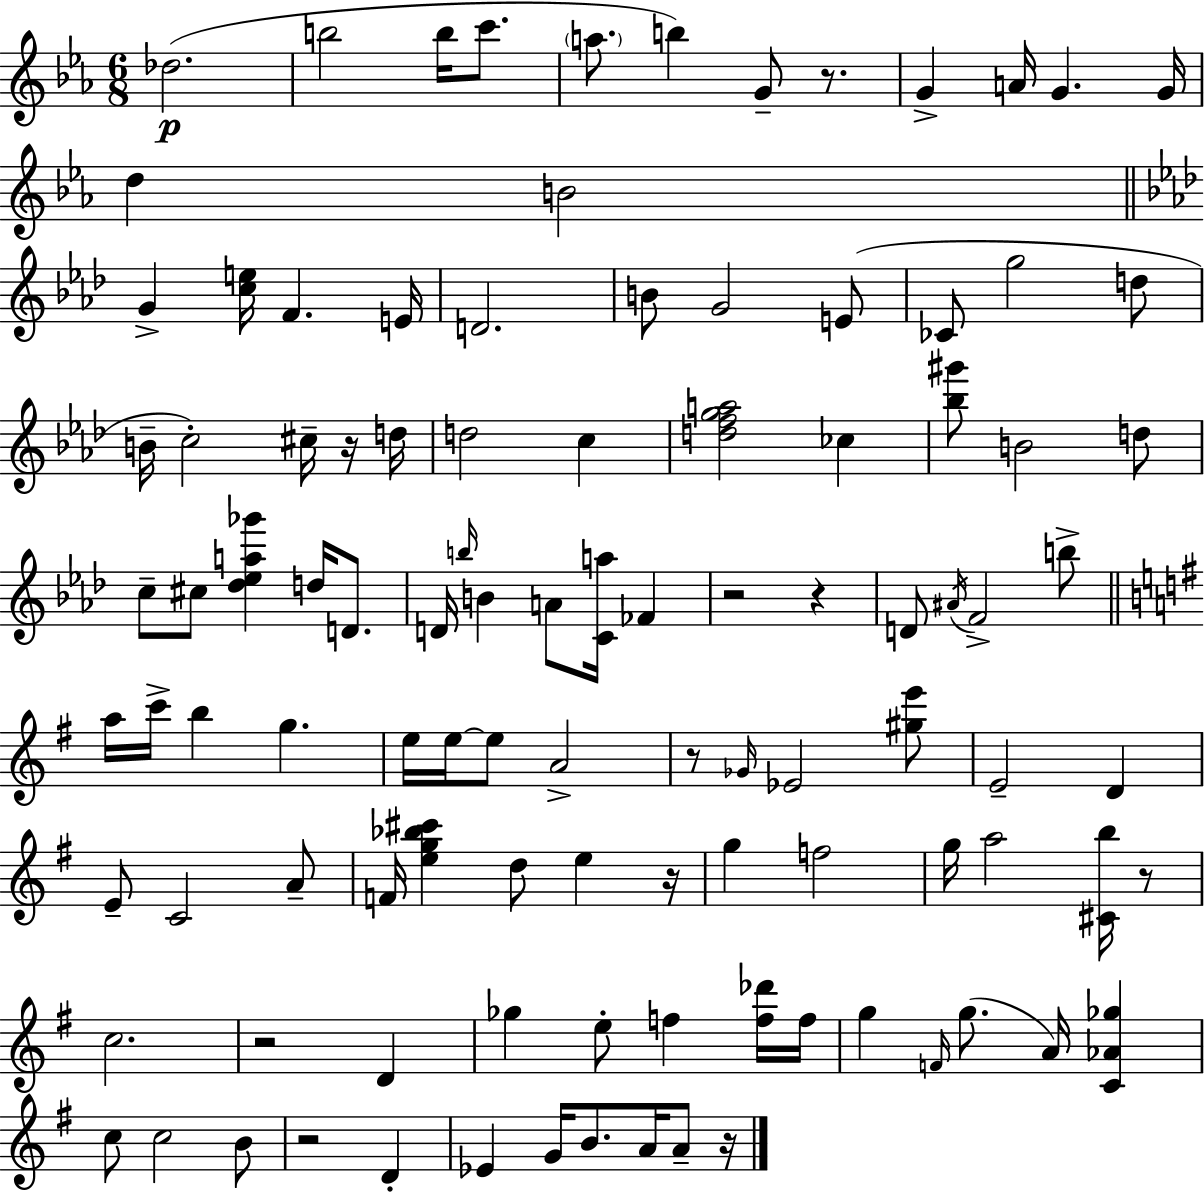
X:1
T:
M:6/8
L:1/8
K:Eb
(!p!_d6 | =b4 =b/2 c'3/2 | =a3/2 =b2) !tenuto!G z3/2 | !accent!G2 =A/2 G3 G/2 |
d2 =B4 ||
K:Fm
!accent!G2 [c=e]/2 F3 =E/2 | =D6 | =B G4 (=E | _C g4 =d |
!tenuto!=B/2 .c4) !tenuto!^c/2 z/2 =d/2 | =d4 c2 | [=dfg=a]4 _c2 | [b^g'] =B4 =d |
!tenuto!c ^c [de=a_g']2 =d/2 =D3/2 | =D/2 {=b/2} =B2 =A [C=a]/2 _F2 | z4 z2 | =D {/^A/2} !accent!F4 !accent!=b ||
K:G
a/2 !accent!c'/2 b2 g3 | e/2 e/2- e !accent!A4 | z {_G/2} _E4 [^g=e'] | !tenuto!E4 D2 |
!tenuto!E C4 !tenuto!A | =F/2 [eg_b^c']2 d e2 z/2 | g2 =f4 | g/2 a4 [^Cb]/2 z |
c6 | z4 D2 | _g2 .e =f2 [=f_d']/2 =f/2 | g2 {=F/2} (g3/2 A/2) [C_A_g]2 |
c c4 B | z4 .D2 | _E2 G/2 B3/2 A/2 !tenuto!A z/2 |]